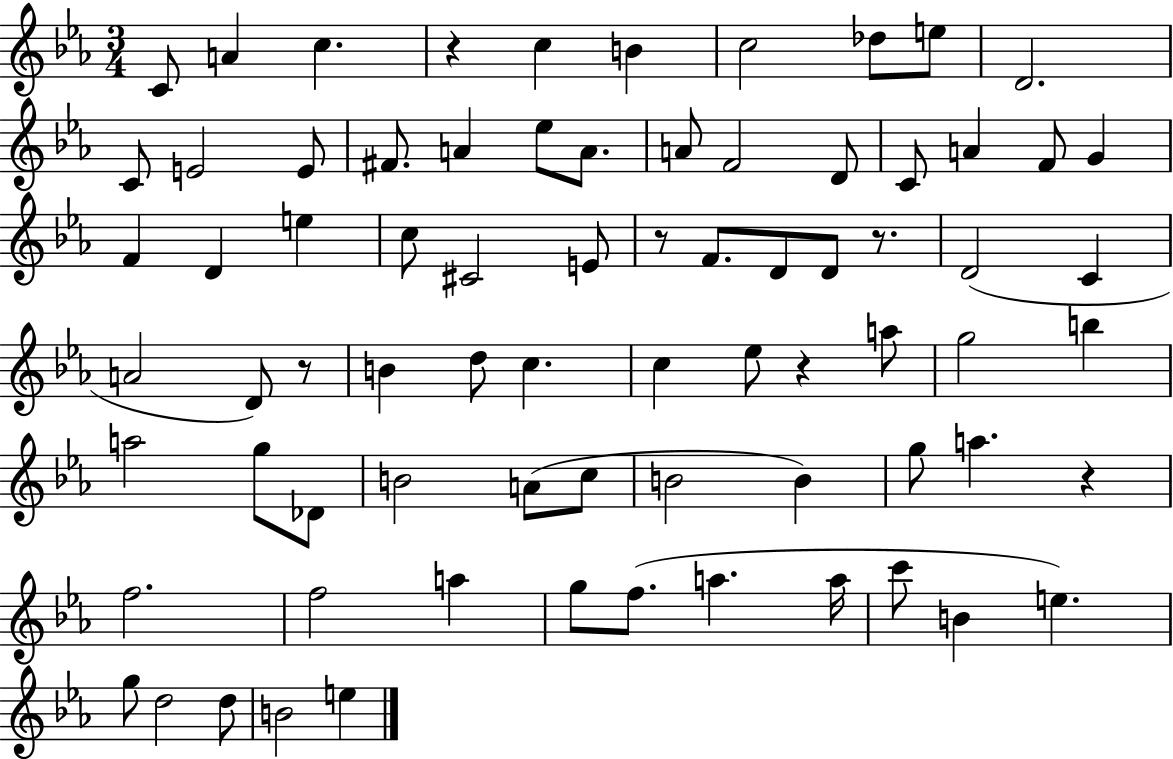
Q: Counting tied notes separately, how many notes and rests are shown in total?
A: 75